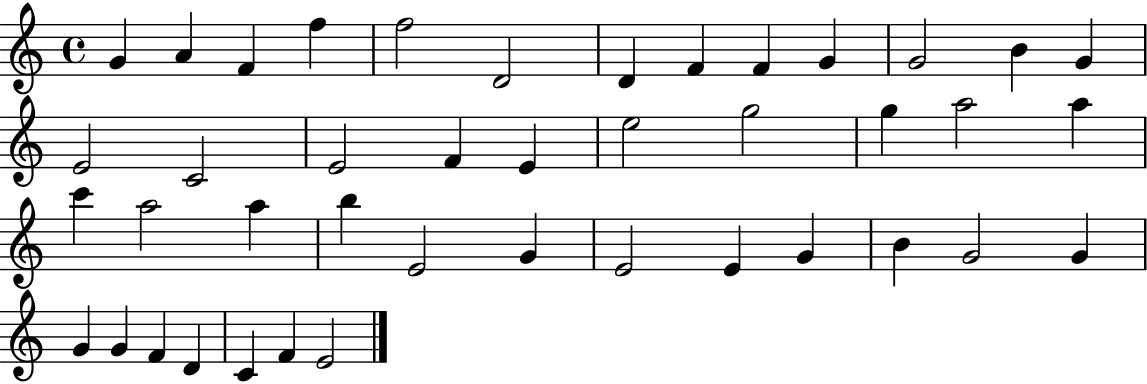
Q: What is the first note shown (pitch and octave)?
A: G4